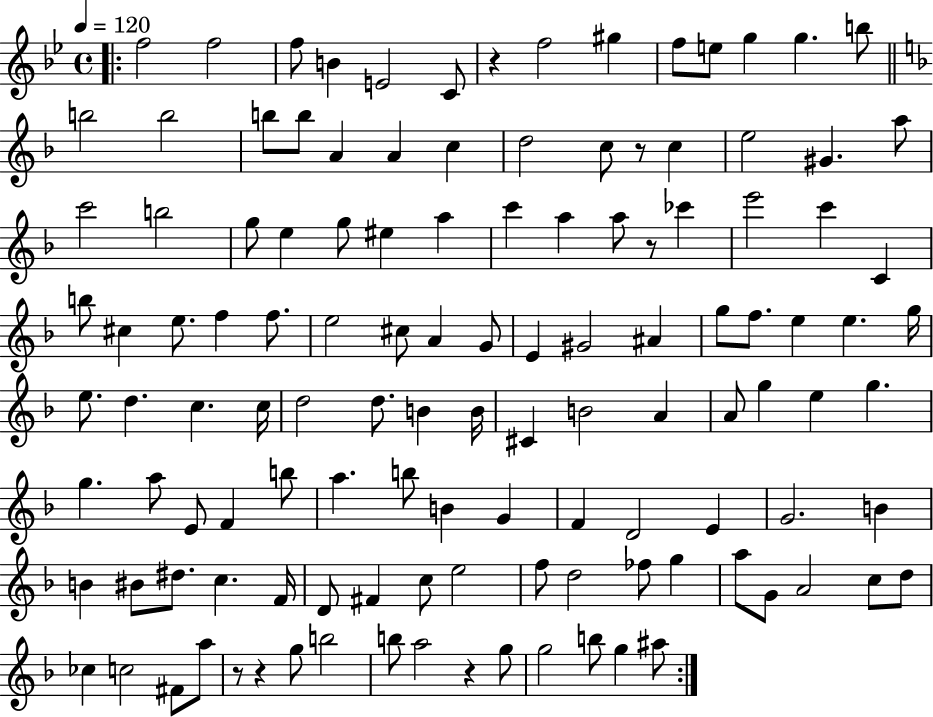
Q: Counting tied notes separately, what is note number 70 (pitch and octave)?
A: G5